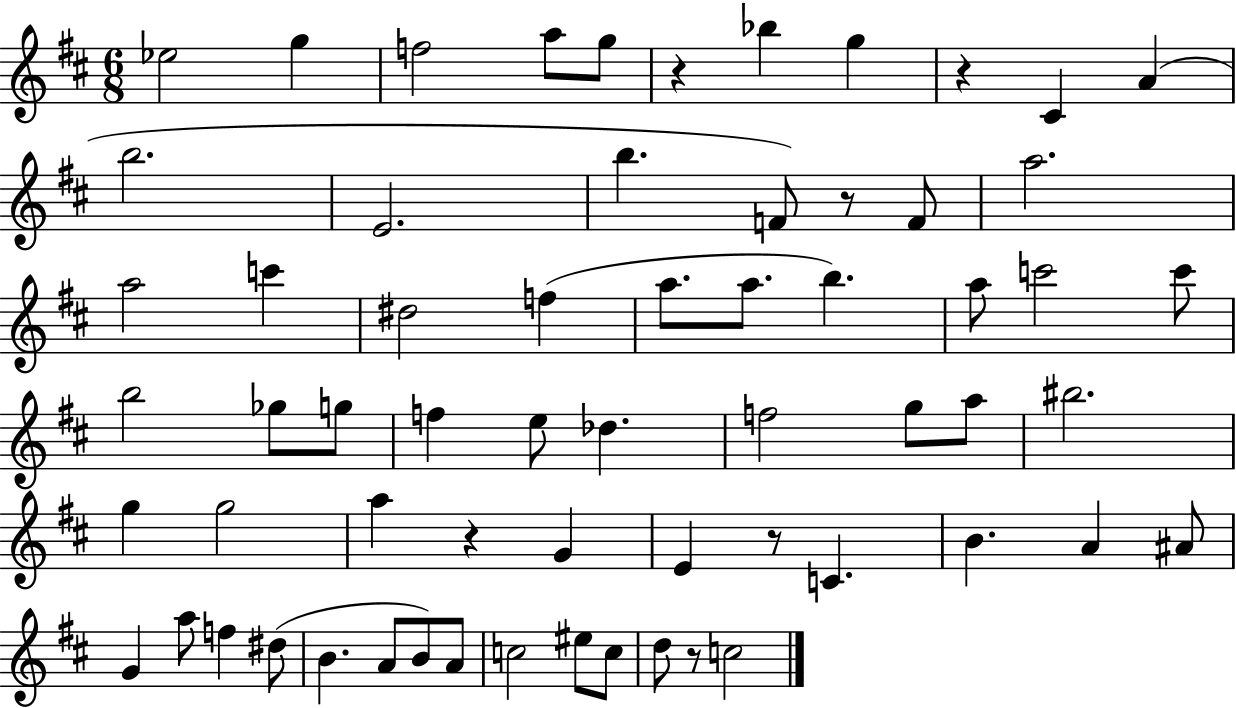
{
  \clef treble
  \numericTimeSignature
  \time 6/8
  \key d \major
  ees''2 g''4 | f''2 a''8 g''8 | r4 bes''4 g''4 | r4 cis'4 a'4( | \break b''2. | e'2. | b''4. f'8) r8 f'8 | a''2. | \break a''2 c'''4 | dis''2 f''4( | a''8. a''8. b''4.) | a''8 c'''2 c'''8 | \break b''2 ges''8 g''8 | f''4 e''8 des''4. | f''2 g''8 a''8 | bis''2. | \break g''4 g''2 | a''4 r4 g'4 | e'4 r8 c'4. | b'4. a'4 ais'8 | \break g'4 a''8 f''4 dis''8( | b'4. a'8 b'8) a'8 | c''2 eis''8 c''8 | d''8 r8 c''2 | \break \bar "|."
}